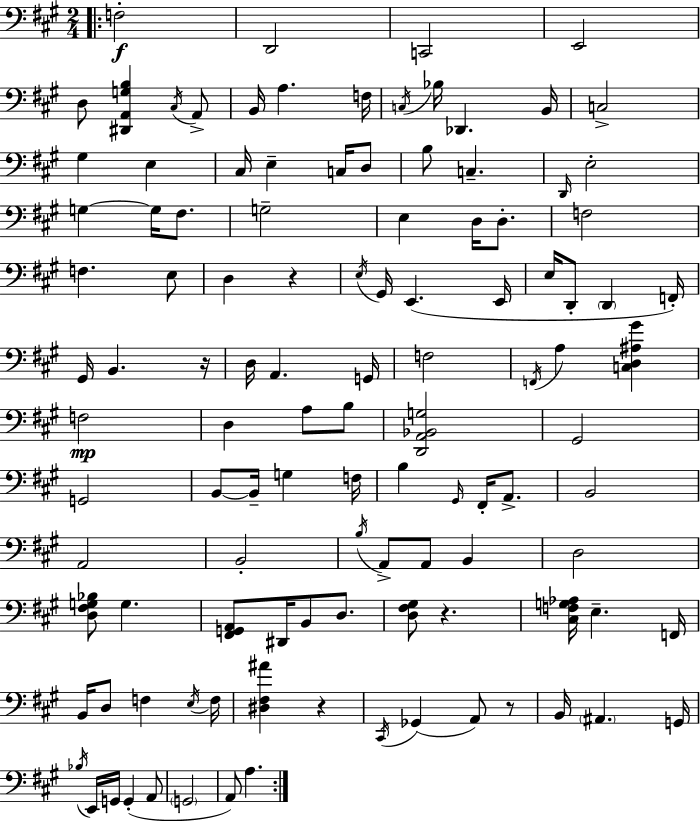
F3/h D2/h C2/h E2/h D3/e [D#2,A2,G3,B3]/q {C#3/s} A2/e B2/s A3/q. F3/s {C3/s} Bb3/s Db2/q. B2/s C3/h G#3/q E3/q C#3/s E3/q C3/s D3/e B3/e C3/q. {D2/s} E3/h G3/q G3/s F#3/e. G3/h E3/q D3/s D3/e. F3/h F3/q. E3/e D3/q R/q {E3/s} G#2/s E2/q. E2/s E3/s D2/e D2/q F2/s G#2/s B2/q. R/s D3/s A2/q. G2/s F3/h {F2/s} A3/q [C3,D3,A#3,G#4]/q F3/h D3/q A3/e B3/e [D2,A2,Bb2,G3]/h G#2/h G2/h B2/e B2/s G3/q F3/s B3/q {G#2/s} F#2/s A2/e. B2/h A2/h B2/h {B3/s} A2/e A2/e B2/q D3/h [D3,F#3,G3,Bb3]/e G3/q. [F#2,G2,A2]/e D#2/s B2/e D3/e. [D3,F#3,G#3]/e R/q. [C#3,F3,G3,Ab3]/s E3/q. F2/s B2/s D3/e F3/q {E3/s} F3/s [D#3,F#3,A#4]/q R/q {C#2/s} Gb2/q A2/e R/e B2/s A#2/q. G2/s {Bb3/s} E2/s G2/s G2/q A2/e G2/h A2/e A3/q.